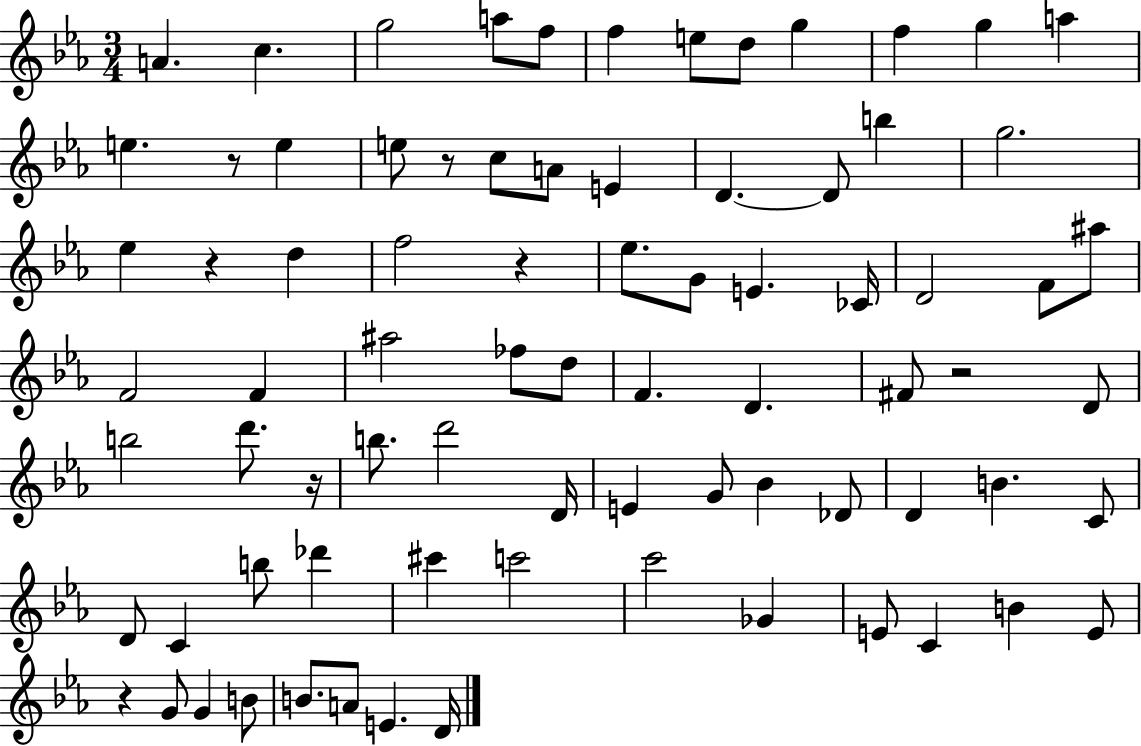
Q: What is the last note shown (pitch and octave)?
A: D4